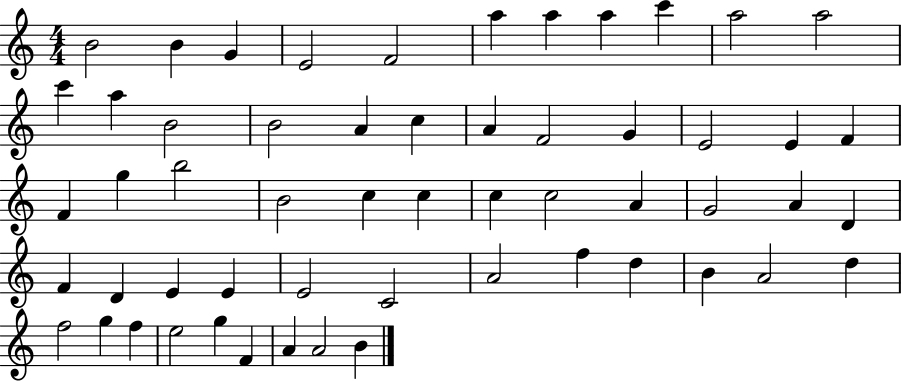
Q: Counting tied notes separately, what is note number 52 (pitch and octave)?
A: G5